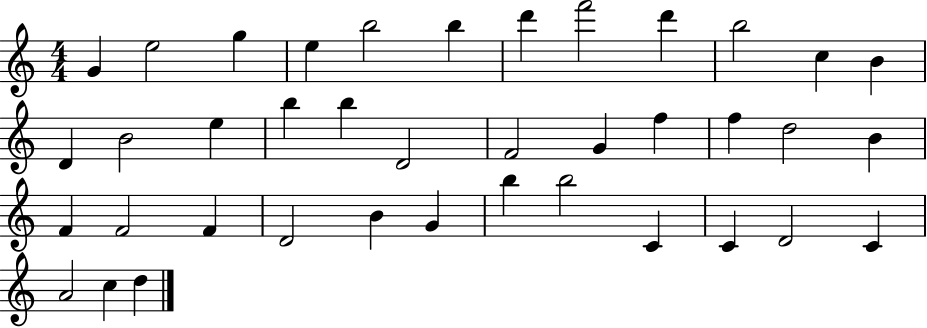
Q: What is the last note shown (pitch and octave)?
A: D5